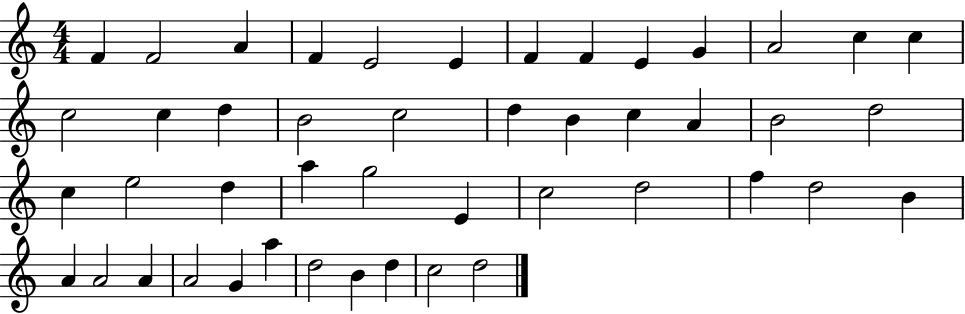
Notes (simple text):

F4/q F4/h A4/q F4/q E4/h E4/q F4/q F4/q E4/q G4/q A4/h C5/q C5/q C5/h C5/q D5/q B4/h C5/h D5/q B4/q C5/q A4/q B4/h D5/h C5/q E5/h D5/q A5/q G5/h E4/q C5/h D5/h F5/q D5/h B4/q A4/q A4/h A4/q A4/h G4/q A5/q D5/h B4/q D5/q C5/h D5/h